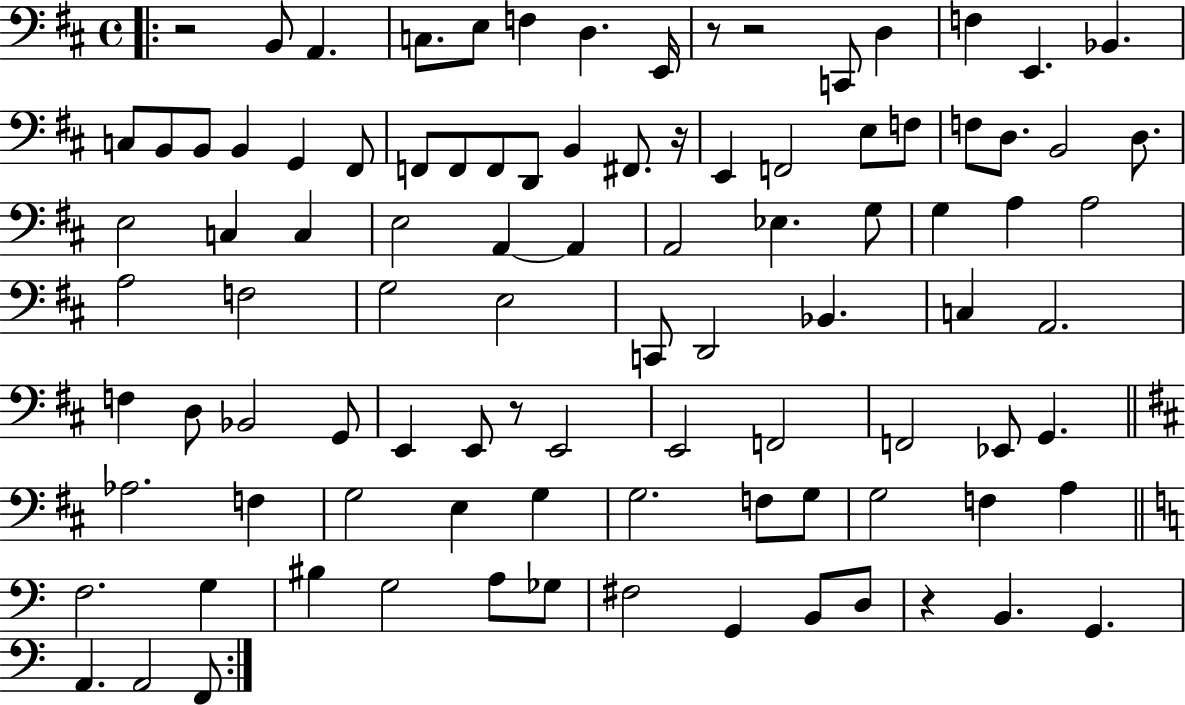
X:1
T:
M:C
L:1/8
K:D clef=bass
|: z4 B,, A,,3 | =C,3/2 E, =F,2 D,3 E,,/2 | z z4 =C,, D,2 | =F,2 E,,3 _B,,3 |
=C, B,, B,, B,,2 G,,2 F,, | =F,, =F,, =F,, D,, B,,2 ^F,,3/2 z/2 | E,,2 =F,,4 E, =F, | =F, D,3/2 B,,4 D,3/2 |
E,4 =C,2 =C,2 | E,4 A,,2- A,,2 | A,,4 _E,3 G, | G,2 A,2 A,4 |
A,4 =F,4 | G,4 E,4 | =C,, D,,4 _B,,3 | =C,2 A,,6 |
=F,2 D, _B,,4 G,, | E,,2 E,, z E,,4 | E,,4 =F,,4 | =F,,4 _E,, G,,3 ||
K:Bm clef=bass
_A,6 =F,2 | G,4 E,2 G,2 | G,6 =F, G, | G,4 =F,2 A,2 ||
K:Am clef=bass
F,6 G,2 | ^B,2 G,4 A, _G, | ^F,4 G,,2 B,, D, | z2 B,,3 G,,3 |
A,,3 A,,4 F,, :|